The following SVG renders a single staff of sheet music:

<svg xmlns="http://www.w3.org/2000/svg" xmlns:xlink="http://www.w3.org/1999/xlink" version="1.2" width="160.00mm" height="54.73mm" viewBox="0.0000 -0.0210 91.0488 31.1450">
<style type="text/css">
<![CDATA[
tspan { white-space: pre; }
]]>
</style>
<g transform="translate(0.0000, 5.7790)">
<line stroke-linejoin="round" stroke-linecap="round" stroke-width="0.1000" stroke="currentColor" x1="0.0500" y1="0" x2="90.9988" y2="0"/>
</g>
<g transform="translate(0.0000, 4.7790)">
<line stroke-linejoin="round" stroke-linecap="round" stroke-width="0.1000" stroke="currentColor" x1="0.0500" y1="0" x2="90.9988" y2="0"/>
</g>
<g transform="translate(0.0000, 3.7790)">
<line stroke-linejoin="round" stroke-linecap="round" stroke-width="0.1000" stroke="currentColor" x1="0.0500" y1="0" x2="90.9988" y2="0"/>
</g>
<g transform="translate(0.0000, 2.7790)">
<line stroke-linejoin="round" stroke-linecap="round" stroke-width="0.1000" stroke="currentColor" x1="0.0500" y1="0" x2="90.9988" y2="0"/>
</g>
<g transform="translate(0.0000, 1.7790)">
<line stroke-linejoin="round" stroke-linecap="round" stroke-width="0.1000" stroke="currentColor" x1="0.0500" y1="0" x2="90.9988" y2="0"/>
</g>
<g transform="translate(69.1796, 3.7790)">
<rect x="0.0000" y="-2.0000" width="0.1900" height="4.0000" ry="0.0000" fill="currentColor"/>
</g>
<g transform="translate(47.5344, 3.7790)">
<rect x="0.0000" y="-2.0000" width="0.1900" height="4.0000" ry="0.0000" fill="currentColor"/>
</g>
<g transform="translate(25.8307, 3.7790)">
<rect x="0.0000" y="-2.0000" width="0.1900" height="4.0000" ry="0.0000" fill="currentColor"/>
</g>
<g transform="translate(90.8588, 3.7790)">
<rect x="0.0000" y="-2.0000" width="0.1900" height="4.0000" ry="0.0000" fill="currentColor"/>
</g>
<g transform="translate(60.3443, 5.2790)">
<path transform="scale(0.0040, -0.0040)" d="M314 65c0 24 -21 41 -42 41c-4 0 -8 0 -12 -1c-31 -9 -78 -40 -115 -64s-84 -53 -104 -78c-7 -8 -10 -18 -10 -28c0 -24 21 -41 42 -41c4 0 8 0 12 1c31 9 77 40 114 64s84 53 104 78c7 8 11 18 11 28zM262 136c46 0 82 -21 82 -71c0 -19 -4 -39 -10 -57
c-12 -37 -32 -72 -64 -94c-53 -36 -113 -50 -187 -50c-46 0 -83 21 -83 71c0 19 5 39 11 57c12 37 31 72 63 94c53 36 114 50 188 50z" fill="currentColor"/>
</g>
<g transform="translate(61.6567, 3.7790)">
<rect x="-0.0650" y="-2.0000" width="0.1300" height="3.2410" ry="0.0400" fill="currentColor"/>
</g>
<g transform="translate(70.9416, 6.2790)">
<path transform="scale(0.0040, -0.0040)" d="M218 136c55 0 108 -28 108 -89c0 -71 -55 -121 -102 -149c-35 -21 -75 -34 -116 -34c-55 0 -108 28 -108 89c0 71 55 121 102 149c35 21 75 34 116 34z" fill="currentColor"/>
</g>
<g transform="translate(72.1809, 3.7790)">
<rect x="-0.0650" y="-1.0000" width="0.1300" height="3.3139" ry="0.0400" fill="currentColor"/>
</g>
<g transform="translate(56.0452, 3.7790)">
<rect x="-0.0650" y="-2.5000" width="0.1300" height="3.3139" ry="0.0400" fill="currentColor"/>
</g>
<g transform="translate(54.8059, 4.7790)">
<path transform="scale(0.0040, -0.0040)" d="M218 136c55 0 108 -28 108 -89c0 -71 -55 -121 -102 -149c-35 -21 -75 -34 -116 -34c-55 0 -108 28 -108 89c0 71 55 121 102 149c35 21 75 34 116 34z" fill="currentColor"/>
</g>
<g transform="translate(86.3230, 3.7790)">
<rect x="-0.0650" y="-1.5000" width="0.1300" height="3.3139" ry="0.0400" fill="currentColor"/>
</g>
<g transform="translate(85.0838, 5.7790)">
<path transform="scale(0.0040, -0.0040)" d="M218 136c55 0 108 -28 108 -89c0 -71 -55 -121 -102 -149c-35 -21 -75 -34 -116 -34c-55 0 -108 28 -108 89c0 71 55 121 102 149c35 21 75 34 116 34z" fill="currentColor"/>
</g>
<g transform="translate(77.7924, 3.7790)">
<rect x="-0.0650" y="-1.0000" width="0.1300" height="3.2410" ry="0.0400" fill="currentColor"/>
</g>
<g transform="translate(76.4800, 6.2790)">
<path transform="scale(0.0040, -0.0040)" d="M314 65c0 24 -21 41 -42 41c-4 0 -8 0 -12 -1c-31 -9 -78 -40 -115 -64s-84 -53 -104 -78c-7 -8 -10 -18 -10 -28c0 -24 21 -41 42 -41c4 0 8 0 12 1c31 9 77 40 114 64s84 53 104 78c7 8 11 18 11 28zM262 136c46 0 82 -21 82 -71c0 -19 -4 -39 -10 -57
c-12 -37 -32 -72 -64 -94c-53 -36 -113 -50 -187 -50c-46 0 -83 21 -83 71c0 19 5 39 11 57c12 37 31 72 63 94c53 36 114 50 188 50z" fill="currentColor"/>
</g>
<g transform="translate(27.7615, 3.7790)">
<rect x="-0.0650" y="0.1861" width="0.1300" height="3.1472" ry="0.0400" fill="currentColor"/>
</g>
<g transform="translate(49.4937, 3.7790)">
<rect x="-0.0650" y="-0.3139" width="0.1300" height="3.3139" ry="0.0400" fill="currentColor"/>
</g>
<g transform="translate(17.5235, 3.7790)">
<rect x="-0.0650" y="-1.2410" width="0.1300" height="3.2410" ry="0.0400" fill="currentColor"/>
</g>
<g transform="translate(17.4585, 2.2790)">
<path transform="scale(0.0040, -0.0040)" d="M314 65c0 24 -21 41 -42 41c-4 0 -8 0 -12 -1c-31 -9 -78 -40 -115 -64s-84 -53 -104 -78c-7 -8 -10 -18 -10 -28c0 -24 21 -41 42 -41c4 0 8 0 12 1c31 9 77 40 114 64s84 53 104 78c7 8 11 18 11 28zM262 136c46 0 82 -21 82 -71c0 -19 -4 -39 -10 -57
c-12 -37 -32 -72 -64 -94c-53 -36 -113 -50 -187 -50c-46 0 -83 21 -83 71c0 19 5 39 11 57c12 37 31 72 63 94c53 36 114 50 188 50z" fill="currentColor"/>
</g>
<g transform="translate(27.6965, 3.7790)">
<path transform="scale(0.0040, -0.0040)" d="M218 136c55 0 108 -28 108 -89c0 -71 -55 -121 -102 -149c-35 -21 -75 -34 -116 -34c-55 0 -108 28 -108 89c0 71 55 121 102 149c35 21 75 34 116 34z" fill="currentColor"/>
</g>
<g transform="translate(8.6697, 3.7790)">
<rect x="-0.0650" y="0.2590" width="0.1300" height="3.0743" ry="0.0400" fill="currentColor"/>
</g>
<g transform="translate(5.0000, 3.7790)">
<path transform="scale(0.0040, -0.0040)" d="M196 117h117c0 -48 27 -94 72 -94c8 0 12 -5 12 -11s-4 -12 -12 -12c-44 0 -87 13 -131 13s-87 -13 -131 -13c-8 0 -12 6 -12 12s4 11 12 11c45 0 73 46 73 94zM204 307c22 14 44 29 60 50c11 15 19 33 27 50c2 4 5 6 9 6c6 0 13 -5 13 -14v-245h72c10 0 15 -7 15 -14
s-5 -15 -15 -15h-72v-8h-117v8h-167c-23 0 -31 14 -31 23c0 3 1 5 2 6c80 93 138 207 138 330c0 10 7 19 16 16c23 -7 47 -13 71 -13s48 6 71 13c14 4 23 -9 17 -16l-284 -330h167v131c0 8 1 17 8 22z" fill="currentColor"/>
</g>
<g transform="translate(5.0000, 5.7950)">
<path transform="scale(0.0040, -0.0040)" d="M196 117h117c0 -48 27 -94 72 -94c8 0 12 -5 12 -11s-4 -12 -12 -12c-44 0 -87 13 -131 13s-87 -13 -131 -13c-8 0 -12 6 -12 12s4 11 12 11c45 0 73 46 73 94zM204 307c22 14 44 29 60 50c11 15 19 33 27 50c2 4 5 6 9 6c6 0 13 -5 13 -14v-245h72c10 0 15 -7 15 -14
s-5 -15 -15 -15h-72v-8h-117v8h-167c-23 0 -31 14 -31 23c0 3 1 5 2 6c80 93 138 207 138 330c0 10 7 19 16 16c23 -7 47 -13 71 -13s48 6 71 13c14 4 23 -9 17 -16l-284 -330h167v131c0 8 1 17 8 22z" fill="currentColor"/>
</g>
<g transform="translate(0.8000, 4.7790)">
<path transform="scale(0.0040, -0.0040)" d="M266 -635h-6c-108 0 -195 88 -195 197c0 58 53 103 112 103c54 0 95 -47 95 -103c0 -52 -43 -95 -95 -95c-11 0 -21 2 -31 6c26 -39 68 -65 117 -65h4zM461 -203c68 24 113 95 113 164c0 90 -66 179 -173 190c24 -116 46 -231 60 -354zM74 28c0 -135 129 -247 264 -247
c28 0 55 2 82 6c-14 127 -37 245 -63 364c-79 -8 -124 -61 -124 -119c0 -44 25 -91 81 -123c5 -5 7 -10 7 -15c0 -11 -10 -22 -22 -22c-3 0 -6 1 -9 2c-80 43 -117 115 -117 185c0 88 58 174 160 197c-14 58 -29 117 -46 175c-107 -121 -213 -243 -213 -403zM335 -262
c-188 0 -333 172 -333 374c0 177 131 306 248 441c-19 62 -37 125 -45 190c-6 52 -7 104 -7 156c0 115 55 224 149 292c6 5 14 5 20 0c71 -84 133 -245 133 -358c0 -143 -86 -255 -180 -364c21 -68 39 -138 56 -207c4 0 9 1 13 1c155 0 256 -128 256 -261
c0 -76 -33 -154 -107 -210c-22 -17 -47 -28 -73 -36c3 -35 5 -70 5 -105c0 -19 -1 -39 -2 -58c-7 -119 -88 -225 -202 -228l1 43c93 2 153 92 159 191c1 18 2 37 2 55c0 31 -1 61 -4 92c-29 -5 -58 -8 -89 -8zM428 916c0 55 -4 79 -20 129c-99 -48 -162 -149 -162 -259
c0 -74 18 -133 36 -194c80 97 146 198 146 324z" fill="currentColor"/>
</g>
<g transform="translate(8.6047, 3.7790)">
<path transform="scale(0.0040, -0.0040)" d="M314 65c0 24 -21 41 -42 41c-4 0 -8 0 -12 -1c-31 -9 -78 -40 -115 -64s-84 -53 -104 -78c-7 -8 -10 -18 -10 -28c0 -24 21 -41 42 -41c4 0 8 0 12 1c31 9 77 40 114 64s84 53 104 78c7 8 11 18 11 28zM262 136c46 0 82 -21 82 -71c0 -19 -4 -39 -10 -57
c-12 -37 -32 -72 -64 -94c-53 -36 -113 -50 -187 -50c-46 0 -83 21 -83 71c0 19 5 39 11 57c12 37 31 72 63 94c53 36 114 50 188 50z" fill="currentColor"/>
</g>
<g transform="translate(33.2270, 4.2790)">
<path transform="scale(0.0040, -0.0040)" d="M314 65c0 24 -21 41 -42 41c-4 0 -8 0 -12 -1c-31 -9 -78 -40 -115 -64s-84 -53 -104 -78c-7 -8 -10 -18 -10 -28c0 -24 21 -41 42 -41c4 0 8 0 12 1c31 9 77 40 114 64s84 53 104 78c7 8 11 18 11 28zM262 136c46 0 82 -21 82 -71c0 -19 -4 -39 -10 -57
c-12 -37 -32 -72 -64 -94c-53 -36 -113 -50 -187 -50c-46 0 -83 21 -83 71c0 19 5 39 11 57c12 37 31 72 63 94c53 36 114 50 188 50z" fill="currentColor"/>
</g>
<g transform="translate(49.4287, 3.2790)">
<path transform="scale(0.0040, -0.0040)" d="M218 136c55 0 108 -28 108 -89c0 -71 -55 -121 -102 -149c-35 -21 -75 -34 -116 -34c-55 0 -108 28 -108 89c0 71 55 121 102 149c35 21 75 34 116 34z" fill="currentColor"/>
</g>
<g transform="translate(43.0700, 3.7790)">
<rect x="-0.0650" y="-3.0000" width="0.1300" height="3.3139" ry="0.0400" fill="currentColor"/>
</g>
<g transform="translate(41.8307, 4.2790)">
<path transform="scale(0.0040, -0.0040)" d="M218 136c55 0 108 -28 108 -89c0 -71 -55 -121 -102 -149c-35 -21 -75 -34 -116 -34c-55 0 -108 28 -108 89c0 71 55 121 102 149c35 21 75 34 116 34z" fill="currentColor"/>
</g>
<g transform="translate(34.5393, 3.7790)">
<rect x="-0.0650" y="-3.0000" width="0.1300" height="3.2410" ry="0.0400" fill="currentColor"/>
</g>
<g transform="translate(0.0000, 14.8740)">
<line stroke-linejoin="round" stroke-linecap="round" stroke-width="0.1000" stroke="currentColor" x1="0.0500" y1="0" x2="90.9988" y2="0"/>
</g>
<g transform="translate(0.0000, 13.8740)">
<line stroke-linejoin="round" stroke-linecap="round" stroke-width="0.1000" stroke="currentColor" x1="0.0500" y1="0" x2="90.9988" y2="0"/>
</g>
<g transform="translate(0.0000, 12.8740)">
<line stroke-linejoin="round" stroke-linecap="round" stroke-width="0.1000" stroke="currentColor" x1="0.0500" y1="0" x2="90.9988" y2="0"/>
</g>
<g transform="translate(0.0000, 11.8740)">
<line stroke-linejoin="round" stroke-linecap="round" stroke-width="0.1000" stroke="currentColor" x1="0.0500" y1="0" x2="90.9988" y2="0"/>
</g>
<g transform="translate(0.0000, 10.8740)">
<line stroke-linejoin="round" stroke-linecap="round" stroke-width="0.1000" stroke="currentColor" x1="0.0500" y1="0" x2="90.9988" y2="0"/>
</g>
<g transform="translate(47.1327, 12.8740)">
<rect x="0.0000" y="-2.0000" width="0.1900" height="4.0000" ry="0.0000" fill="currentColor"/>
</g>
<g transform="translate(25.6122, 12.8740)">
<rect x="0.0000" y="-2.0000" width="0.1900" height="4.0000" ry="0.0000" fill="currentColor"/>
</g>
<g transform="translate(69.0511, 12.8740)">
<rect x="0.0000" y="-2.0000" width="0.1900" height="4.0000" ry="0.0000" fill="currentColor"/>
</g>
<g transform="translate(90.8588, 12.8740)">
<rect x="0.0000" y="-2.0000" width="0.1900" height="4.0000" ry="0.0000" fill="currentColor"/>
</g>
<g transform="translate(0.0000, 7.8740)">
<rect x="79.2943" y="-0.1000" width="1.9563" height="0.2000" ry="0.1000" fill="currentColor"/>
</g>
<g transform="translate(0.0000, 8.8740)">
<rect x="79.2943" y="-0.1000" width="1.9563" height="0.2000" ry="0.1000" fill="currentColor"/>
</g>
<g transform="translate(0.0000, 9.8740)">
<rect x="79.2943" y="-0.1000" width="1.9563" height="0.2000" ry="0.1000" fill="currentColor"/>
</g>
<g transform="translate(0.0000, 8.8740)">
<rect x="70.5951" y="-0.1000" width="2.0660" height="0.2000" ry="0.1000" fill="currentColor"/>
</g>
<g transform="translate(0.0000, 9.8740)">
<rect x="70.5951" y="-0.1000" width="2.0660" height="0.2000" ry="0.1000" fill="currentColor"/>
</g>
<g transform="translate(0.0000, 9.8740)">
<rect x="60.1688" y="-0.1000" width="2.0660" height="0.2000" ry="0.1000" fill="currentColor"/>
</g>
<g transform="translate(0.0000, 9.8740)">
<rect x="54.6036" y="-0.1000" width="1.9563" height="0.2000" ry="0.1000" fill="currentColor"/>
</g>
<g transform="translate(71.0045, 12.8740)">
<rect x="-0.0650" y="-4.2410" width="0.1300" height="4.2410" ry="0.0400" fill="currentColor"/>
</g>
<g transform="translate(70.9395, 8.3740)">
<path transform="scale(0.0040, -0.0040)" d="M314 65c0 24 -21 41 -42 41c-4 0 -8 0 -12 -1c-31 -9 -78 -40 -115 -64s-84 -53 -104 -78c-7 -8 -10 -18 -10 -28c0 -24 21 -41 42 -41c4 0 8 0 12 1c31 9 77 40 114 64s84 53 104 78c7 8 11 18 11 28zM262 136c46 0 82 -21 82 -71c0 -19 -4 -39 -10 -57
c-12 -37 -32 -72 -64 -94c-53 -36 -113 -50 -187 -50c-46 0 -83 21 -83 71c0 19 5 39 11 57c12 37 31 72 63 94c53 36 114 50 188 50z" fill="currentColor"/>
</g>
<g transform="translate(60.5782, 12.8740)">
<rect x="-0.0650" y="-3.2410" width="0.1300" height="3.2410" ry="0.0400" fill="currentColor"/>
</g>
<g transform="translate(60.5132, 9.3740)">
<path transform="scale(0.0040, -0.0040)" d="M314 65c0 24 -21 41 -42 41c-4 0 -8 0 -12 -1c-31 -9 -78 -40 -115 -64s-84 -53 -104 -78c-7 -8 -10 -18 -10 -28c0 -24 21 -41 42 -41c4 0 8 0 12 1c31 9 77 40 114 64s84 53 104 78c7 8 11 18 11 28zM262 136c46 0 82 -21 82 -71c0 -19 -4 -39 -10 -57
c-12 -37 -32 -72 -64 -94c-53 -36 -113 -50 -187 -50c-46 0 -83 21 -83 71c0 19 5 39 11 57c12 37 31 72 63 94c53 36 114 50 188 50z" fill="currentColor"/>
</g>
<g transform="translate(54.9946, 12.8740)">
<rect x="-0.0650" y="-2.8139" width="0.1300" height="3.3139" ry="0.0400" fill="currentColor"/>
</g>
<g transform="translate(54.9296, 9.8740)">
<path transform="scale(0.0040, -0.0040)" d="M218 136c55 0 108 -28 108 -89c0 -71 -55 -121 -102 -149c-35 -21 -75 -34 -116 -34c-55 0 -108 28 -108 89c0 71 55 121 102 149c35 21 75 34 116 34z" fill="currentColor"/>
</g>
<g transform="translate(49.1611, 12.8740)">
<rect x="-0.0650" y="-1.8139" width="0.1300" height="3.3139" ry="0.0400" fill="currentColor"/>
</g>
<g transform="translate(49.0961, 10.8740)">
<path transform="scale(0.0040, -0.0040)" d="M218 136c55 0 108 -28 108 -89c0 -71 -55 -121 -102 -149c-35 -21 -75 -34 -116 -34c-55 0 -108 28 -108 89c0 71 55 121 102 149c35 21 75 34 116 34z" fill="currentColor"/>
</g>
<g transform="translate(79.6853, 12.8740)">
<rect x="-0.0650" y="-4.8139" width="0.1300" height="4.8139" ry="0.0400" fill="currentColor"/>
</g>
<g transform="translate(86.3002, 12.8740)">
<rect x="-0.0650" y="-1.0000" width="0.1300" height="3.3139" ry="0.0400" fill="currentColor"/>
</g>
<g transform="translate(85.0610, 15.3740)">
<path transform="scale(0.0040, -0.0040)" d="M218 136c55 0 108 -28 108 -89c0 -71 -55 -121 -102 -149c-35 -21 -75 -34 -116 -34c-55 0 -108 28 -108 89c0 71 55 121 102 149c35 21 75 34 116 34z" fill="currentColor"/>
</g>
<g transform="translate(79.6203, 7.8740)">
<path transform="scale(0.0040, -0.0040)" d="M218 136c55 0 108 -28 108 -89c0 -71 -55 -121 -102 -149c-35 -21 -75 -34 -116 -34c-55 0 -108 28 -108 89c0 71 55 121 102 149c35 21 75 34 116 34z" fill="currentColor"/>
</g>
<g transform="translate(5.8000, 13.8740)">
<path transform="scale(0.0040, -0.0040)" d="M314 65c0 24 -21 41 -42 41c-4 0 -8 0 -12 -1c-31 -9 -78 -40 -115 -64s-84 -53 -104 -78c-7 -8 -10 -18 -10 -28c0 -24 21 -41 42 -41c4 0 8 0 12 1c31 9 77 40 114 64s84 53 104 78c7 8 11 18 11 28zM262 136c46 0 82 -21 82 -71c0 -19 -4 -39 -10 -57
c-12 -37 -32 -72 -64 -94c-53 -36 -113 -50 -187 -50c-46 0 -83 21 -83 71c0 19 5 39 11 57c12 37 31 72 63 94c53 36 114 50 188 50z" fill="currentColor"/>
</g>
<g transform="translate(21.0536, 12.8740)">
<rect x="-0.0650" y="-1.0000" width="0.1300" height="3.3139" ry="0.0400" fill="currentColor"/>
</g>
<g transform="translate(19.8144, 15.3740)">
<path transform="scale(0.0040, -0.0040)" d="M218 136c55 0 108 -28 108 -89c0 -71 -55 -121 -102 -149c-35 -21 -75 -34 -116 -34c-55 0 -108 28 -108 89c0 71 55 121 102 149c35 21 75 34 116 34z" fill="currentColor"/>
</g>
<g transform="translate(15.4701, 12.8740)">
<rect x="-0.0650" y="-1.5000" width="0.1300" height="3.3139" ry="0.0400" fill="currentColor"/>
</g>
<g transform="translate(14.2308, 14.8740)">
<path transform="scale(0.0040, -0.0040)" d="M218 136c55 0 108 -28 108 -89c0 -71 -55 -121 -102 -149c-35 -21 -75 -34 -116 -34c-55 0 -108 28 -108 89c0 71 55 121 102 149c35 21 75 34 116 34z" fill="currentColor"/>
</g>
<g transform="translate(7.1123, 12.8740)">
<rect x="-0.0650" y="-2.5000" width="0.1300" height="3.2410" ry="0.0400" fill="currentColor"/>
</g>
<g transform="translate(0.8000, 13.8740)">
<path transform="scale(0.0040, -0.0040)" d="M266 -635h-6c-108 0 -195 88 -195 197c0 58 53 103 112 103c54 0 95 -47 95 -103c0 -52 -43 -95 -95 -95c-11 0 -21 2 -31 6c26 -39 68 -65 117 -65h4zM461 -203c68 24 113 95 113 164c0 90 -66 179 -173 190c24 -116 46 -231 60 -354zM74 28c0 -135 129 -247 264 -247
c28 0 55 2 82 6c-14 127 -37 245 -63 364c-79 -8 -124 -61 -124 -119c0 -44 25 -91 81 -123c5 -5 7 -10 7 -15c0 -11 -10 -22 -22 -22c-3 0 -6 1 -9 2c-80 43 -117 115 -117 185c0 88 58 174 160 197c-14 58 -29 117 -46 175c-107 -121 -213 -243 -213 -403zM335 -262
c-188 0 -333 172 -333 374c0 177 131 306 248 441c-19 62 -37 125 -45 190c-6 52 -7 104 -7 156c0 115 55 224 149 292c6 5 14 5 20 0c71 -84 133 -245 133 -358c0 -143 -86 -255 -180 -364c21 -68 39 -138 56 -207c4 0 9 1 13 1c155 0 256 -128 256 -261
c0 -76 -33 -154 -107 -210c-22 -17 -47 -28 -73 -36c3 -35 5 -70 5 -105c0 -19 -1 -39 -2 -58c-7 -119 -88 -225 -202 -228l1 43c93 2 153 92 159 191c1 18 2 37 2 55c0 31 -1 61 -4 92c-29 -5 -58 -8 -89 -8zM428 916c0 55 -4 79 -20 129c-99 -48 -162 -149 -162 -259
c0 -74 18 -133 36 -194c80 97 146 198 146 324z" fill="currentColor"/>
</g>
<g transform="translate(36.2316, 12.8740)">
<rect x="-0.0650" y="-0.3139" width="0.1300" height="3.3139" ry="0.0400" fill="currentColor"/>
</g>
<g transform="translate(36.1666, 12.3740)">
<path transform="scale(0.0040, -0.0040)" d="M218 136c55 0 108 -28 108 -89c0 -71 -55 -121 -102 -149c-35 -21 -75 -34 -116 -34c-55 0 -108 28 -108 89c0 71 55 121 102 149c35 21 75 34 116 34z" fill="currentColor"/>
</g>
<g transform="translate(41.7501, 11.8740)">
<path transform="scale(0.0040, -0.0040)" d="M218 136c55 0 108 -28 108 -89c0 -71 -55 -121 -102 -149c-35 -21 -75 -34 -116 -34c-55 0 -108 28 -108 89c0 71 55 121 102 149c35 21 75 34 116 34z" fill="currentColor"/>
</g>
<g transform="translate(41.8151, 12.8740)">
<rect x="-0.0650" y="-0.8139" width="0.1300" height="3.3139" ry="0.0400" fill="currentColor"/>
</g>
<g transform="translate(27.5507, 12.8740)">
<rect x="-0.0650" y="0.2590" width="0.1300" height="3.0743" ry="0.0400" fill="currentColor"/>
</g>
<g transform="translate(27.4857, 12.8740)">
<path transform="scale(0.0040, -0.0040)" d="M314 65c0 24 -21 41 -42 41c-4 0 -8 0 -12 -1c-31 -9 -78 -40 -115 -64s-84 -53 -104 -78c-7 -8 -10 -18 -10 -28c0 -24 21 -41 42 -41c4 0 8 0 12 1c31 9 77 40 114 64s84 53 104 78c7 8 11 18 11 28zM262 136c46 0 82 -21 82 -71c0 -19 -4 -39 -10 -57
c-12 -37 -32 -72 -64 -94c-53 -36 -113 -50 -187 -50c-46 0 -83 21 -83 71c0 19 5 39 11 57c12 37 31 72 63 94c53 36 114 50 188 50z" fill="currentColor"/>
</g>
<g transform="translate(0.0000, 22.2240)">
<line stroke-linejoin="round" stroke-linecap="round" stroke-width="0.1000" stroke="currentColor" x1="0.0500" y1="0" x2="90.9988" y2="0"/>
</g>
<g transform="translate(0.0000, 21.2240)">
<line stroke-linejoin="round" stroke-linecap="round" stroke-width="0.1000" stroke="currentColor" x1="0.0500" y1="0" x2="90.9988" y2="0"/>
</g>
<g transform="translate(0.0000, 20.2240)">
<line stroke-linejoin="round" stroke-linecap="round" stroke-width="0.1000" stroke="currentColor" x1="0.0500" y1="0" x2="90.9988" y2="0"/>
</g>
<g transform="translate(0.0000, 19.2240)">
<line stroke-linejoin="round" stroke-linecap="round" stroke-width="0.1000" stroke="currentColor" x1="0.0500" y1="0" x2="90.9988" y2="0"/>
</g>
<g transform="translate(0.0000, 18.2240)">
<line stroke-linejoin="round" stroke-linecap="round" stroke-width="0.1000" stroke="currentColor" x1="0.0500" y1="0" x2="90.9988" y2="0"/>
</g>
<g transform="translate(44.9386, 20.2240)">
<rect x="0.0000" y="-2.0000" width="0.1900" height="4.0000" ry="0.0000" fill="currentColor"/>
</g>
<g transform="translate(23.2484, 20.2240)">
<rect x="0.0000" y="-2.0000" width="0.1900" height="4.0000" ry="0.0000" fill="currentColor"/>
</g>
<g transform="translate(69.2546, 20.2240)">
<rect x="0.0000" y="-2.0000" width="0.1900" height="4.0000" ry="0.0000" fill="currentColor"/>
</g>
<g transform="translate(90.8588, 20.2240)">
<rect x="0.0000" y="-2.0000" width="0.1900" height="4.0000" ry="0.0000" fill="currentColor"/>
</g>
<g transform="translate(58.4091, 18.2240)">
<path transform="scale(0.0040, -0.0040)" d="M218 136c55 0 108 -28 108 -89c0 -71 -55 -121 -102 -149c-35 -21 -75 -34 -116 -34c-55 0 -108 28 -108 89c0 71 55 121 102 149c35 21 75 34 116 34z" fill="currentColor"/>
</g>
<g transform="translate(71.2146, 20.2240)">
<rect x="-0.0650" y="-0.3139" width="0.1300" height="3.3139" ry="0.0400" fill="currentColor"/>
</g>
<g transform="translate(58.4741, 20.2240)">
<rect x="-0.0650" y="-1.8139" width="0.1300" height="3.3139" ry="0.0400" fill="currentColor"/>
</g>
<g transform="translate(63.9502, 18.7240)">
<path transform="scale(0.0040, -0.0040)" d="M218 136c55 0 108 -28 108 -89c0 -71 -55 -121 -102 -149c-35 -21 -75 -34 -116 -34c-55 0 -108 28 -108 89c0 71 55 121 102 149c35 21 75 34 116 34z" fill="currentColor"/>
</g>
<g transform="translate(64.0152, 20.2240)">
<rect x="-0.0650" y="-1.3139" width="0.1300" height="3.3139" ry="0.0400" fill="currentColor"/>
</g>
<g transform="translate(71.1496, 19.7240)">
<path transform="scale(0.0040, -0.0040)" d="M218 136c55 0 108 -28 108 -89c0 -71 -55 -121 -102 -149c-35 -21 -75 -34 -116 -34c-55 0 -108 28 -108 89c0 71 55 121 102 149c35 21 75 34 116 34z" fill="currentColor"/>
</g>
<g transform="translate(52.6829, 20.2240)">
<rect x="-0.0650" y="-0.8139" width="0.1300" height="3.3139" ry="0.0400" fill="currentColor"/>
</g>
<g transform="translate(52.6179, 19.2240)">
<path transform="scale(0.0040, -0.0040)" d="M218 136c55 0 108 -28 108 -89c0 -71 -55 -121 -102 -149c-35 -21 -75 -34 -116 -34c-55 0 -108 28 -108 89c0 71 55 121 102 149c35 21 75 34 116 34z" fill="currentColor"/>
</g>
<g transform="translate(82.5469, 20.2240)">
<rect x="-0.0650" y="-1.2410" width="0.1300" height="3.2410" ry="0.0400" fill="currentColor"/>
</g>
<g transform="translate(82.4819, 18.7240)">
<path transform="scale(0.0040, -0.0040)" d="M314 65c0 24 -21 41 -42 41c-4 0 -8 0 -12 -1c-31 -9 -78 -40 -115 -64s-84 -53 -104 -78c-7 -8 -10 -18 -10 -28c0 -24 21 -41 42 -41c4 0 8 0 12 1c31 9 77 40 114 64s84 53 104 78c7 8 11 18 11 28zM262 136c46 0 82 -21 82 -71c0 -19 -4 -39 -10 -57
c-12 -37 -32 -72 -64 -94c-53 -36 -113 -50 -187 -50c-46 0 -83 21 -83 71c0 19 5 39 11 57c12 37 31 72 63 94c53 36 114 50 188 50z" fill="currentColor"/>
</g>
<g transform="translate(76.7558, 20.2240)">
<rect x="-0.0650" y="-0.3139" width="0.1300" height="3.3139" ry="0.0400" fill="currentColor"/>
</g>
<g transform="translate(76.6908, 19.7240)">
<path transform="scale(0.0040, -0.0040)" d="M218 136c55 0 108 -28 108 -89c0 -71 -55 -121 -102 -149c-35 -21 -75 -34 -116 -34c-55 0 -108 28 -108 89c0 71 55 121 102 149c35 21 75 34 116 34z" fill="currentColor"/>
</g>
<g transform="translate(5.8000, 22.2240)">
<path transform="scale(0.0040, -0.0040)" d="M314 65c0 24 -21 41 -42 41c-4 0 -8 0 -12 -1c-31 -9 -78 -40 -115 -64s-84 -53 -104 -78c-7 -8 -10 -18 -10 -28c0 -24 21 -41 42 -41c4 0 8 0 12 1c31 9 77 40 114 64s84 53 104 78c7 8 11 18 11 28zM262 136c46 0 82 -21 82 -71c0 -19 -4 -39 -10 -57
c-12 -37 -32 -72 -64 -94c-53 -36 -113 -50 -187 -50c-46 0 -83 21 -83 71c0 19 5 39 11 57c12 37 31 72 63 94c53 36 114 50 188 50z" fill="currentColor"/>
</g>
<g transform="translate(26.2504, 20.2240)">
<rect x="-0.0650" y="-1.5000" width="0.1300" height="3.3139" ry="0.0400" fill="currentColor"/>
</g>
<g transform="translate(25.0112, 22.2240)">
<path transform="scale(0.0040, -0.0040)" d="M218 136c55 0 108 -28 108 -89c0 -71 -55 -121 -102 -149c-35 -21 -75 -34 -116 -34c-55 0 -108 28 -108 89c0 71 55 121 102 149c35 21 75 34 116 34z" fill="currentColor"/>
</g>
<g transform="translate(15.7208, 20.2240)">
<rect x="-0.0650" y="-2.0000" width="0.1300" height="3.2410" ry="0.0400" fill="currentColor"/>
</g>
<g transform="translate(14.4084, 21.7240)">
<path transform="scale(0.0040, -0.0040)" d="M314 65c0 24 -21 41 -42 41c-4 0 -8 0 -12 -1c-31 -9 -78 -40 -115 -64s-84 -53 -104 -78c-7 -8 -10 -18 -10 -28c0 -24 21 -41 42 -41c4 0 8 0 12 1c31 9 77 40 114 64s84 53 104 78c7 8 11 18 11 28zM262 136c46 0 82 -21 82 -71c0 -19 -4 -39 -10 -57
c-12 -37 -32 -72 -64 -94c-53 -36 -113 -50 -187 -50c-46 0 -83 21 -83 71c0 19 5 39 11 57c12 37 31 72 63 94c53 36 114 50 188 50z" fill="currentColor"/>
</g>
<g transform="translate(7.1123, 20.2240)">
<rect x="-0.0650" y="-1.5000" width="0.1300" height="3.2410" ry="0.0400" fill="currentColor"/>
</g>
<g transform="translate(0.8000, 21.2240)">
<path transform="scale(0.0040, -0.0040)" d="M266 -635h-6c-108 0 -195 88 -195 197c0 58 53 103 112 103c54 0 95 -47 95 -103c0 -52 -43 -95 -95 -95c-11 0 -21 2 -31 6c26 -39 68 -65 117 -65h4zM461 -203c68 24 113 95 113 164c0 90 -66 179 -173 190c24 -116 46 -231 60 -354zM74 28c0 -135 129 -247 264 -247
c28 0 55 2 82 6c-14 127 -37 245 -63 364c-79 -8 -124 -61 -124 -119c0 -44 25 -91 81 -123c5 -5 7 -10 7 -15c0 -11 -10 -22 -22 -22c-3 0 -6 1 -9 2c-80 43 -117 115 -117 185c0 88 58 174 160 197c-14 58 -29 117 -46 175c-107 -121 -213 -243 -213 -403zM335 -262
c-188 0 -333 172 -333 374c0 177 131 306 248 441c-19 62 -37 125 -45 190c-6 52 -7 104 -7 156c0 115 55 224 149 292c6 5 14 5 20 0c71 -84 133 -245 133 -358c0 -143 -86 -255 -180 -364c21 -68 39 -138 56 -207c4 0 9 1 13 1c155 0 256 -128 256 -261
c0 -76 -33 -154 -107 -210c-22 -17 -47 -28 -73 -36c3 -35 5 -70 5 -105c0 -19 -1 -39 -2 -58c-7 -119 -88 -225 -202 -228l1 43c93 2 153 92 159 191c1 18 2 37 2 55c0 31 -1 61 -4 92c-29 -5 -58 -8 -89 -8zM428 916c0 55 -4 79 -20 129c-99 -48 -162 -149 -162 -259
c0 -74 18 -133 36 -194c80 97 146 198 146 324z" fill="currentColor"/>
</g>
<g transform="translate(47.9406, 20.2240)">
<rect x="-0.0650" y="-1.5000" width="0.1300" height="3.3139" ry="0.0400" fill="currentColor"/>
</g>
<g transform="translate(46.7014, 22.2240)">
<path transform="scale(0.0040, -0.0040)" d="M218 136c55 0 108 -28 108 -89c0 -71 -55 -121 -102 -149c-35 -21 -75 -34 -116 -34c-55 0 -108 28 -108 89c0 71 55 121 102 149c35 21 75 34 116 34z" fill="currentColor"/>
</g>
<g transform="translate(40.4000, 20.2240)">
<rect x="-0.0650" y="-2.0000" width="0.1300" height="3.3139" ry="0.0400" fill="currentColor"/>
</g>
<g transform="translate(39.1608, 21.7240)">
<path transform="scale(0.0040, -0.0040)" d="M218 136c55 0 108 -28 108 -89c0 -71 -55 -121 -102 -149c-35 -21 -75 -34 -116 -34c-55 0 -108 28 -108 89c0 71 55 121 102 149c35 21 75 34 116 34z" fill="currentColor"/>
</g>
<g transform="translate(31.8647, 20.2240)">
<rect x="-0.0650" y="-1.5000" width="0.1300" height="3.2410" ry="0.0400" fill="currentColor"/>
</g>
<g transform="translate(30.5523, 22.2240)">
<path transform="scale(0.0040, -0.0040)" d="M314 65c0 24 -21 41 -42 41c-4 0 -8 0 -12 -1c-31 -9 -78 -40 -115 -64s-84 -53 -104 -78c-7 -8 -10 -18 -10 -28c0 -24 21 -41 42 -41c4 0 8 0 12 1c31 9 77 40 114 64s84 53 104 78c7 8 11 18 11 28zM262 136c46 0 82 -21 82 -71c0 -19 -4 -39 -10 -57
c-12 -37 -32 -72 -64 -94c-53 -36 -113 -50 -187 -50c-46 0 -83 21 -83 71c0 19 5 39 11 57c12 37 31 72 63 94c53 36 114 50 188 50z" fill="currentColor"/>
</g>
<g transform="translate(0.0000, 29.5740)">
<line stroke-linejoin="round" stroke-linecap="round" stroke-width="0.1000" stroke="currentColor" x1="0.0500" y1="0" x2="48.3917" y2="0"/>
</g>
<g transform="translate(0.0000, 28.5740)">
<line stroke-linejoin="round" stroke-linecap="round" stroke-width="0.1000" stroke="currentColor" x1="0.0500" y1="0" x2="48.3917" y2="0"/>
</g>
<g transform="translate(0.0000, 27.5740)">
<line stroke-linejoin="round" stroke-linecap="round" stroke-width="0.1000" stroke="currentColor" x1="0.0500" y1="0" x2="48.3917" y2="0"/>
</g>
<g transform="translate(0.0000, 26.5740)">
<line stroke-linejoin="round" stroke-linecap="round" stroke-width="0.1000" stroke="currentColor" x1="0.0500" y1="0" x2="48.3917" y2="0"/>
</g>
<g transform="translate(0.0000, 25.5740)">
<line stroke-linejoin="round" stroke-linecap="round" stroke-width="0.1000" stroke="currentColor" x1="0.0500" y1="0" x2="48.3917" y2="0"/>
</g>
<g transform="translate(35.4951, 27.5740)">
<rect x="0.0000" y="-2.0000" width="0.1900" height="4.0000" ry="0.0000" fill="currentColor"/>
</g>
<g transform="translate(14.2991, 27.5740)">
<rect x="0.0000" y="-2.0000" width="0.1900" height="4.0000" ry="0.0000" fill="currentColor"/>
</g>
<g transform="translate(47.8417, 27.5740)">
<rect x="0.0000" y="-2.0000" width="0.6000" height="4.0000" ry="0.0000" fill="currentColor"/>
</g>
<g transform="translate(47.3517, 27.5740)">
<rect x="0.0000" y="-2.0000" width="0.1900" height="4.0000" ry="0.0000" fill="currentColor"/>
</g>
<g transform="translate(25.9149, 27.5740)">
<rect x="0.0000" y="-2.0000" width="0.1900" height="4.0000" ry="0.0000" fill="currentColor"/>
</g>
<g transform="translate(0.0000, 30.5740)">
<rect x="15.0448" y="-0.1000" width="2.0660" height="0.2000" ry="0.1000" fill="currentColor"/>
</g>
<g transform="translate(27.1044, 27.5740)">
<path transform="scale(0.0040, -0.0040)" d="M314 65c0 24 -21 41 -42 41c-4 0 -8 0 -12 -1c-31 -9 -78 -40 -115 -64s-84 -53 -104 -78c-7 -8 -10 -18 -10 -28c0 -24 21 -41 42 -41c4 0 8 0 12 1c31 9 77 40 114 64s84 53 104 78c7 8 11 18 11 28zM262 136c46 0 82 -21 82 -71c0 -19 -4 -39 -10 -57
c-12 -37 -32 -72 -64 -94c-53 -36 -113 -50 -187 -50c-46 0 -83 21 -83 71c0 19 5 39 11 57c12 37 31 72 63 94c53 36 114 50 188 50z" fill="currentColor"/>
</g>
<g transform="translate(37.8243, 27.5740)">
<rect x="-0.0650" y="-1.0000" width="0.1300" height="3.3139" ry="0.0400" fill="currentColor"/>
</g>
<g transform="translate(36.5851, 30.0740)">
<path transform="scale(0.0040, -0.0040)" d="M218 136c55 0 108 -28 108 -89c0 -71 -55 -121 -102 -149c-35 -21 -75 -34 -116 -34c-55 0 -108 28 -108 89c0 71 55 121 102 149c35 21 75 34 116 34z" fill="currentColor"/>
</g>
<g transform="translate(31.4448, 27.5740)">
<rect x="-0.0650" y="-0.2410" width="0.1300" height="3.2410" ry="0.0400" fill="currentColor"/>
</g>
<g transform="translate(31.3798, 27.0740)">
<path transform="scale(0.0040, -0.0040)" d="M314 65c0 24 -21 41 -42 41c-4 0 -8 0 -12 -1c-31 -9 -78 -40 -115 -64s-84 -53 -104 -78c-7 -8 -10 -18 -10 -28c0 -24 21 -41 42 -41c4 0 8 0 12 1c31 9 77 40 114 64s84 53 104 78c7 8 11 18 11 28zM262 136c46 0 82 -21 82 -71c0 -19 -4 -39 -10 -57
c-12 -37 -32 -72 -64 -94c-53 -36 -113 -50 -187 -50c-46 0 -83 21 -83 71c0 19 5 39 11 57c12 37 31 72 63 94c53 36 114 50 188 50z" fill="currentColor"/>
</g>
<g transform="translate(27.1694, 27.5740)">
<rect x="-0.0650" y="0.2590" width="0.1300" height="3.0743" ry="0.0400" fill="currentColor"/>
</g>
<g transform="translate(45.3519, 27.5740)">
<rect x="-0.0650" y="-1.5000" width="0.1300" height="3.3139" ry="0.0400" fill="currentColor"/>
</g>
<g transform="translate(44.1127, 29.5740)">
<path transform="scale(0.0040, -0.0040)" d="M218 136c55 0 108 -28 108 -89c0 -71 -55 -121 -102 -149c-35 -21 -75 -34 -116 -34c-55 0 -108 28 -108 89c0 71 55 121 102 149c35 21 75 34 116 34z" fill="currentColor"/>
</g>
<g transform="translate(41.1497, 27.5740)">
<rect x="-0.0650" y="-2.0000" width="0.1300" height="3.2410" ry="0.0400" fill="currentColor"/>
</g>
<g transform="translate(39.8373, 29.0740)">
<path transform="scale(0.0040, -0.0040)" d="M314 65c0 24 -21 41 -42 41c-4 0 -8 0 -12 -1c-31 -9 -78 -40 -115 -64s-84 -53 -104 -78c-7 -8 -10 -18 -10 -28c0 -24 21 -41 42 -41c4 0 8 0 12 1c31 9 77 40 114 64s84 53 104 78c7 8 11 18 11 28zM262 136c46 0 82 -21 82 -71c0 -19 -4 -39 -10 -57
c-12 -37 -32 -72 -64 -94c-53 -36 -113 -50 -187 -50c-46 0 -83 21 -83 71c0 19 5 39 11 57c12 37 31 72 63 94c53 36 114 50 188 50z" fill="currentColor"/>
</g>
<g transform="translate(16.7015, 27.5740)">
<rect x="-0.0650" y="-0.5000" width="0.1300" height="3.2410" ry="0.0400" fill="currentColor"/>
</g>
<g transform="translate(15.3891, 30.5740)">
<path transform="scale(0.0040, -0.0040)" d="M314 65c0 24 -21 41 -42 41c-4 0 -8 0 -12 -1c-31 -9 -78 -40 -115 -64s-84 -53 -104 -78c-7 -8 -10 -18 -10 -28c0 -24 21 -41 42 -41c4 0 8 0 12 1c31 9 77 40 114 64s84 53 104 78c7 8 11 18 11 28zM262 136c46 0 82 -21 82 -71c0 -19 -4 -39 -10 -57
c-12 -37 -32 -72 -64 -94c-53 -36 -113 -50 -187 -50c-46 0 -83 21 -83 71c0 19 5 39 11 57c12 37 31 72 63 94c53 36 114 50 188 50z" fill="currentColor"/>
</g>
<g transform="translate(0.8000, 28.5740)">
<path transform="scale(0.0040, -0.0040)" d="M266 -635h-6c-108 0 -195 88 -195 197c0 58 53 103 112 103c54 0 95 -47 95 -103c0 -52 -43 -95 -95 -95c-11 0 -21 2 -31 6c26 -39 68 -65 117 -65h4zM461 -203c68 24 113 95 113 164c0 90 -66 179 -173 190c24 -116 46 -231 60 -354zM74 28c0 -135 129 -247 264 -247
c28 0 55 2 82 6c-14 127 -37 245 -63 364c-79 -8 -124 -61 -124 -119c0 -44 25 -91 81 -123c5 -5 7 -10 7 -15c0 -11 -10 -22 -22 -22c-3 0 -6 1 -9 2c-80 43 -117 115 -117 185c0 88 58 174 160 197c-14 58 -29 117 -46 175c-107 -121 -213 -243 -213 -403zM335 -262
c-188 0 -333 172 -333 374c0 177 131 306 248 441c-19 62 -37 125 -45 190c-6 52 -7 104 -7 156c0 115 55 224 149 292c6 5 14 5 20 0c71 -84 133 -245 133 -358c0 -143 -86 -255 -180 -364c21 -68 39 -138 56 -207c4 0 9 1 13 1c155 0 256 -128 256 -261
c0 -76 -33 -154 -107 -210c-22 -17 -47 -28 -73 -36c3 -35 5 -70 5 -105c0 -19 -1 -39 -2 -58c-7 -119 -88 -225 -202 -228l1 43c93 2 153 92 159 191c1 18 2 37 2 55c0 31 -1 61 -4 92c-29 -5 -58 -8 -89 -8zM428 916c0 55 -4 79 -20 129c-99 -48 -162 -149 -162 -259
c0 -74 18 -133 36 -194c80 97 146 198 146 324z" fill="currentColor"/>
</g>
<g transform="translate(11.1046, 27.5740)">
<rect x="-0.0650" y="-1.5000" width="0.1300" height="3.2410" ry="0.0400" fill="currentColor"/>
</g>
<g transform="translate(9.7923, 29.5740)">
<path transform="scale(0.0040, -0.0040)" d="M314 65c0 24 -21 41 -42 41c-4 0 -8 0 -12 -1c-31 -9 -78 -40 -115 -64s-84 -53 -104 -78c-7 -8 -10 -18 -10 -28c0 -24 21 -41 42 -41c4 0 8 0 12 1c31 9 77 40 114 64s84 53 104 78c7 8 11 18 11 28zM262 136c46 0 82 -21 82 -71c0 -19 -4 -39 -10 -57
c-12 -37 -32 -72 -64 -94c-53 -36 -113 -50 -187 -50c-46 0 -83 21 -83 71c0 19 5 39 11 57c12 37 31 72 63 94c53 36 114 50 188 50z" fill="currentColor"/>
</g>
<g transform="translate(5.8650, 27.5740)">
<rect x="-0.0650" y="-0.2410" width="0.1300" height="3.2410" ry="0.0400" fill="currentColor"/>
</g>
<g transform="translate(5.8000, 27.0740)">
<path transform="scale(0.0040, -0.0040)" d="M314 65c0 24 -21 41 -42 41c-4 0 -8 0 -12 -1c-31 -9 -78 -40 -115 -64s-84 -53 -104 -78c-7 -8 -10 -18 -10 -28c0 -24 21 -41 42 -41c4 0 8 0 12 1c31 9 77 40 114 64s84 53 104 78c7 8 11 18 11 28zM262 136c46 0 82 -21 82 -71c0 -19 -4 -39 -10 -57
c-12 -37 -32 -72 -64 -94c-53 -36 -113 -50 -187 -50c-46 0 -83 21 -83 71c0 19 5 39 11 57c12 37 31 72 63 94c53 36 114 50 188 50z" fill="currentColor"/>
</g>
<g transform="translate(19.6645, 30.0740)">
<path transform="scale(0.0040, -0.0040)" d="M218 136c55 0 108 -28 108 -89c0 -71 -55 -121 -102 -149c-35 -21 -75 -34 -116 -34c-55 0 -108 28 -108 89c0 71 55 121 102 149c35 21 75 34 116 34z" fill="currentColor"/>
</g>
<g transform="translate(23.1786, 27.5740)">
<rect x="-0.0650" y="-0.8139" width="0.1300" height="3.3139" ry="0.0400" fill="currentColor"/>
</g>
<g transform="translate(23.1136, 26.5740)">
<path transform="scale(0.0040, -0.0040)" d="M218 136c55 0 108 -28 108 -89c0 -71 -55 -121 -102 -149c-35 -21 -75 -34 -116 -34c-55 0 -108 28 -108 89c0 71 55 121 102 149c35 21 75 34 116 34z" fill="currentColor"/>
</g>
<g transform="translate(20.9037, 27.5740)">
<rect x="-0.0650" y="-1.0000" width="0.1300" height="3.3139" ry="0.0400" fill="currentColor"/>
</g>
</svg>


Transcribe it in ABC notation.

X:1
T:
M:4/4
L:1/8
K:C
B4 e4 | B2 A4 A2 | c2 G2 F4 | D2 D4 E2 |
G4 E2 D2 | B4 c2 d2 | f2 a2 b4 | d'4 e'2 D2 |
E4 F4 | E2 E4 F2 | E2 d2 f2 e2 | c2 c2 e4 |
c4 E4 | C4 D2 d2 | B4 c4 | D2 F4 E2 |]